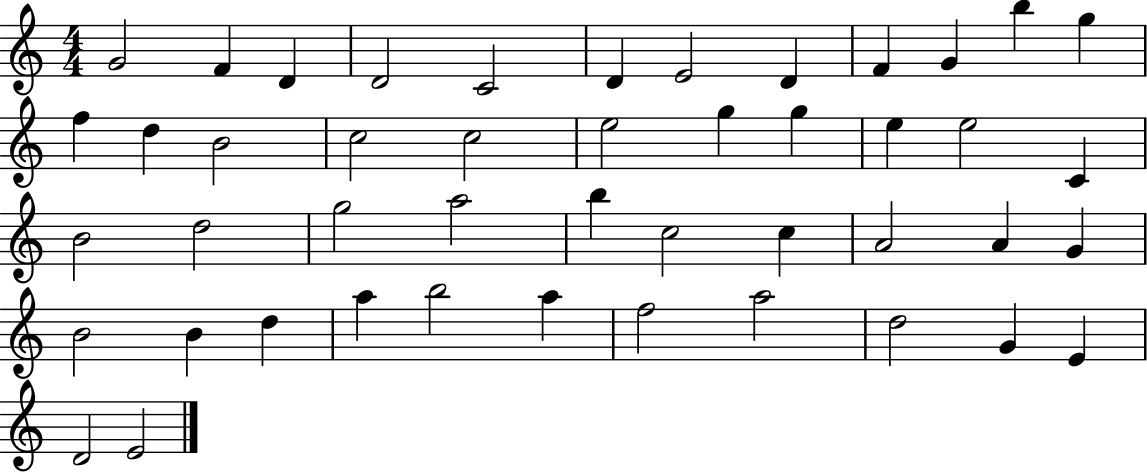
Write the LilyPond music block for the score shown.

{
  \clef treble
  \numericTimeSignature
  \time 4/4
  \key c \major
  g'2 f'4 d'4 | d'2 c'2 | d'4 e'2 d'4 | f'4 g'4 b''4 g''4 | \break f''4 d''4 b'2 | c''2 c''2 | e''2 g''4 g''4 | e''4 e''2 c'4 | \break b'2 d''2 | g''2 a''2 | b''4 c''2 c''4 | a'2 a'4 g'4 | \break b'2 b'4 d''4 | a''4 b''2 a''4 | f''2 a''2 | d''2 g'4 e'4 | \break d'2 e'2 | \bar "|."
}